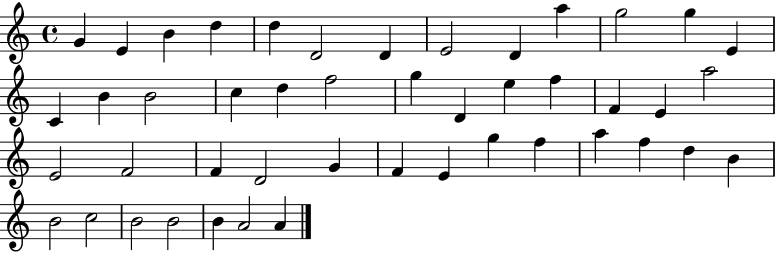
X:1
T:
M:C
L:1/8
K:C
G2 E2 B2 d2 | d2 D4 D2 | E4 D2 a2 | g4 g2 E2 |
C2 B2 B4 | c2 d2 f4 | g2 D2 e2 f2 | F2 E2 a4 |
E4 F4 | F2 D4 G2 | F2 E2 g2 f2 | a2 f2 d2 B2 |
B4 c4 | B4 B4 | B2 A4 A2 |]